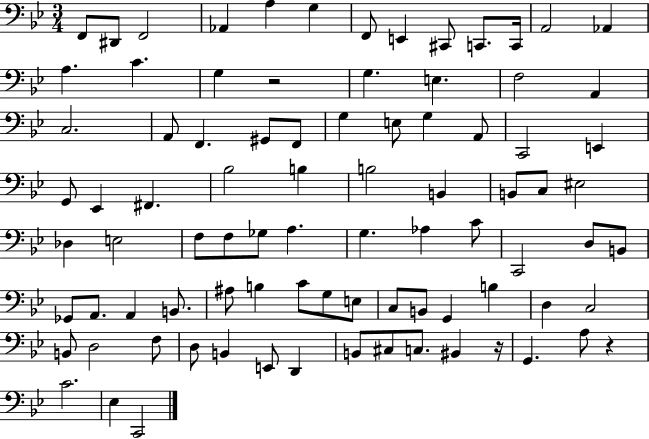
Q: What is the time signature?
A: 3/4